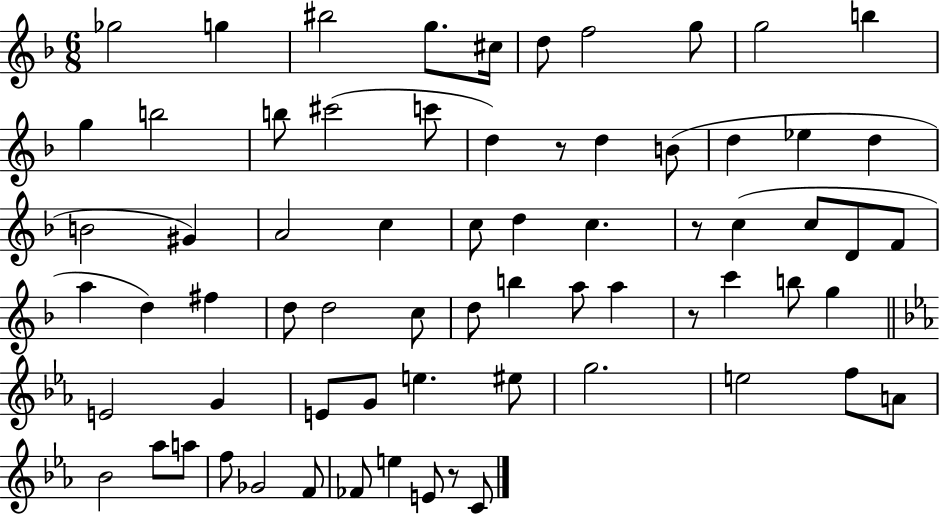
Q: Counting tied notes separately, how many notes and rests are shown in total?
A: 69